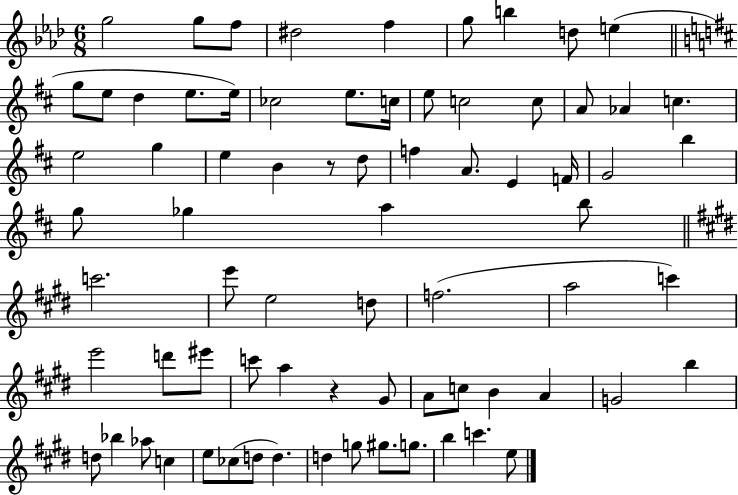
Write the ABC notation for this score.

X:1
T:
M:6/8
L:1/8
K:Ab
g4 g f | ^d4 f2 | g =b2 =d (=e2 ||
K:D
g e d2 e3/2 e/2) | _c4 e3/2 =c/2 | e =c4 =c | A _A2 =c3 |
e4 g2 | e2 B2 z d | =f2 A3/2 E2 =F/2 | G4 b2 |
g _g2 a2 b ||
K:E
=c'6 | e' e4 =d | (=f6 | a4 =c'2) |
e'4 =d' ^e' | =c' a2 z2 G | A =c B2 A2 | =G4 b2 |
=d _b2 _a =c2 | e (_c =d =d3) | =d2 =g ^g3/2 =g3/2 | b2 =c'3 e |]